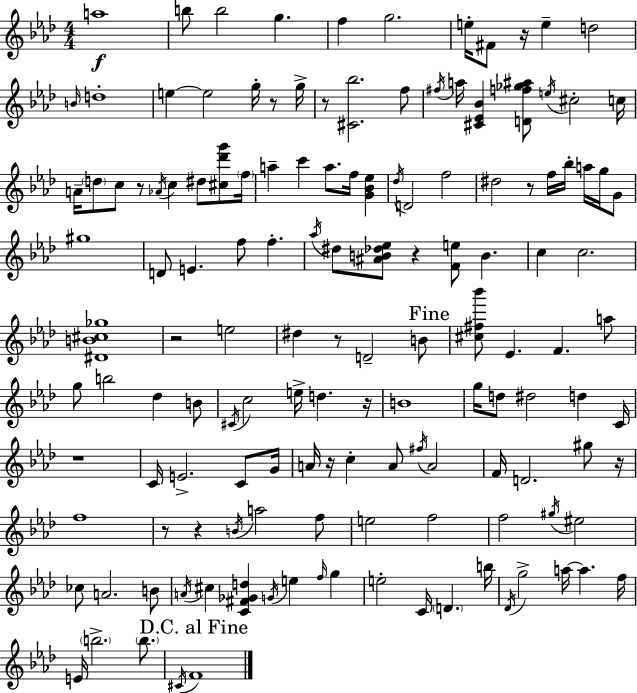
X:1
T:
M:4/4
L:1/8
K:Ab
!f!=a8 | =b =b4 g3 | f2 g6 | .=e/2 ^F z/2 !tenuto!=e2 =d4 |
{=B/2} .=d8 | =e2- =e4 .g/2 z !accent!g/2 | z [^Cb]6 f | {/^f/2} =a/2 [^CEB]2 [=D=f_g^a] {/=e/2} .^c4 =c/2 |
!tenuto!=A/2 =d c z {/_A/2} c2 ^d [^c_d'g'] f/2 | !tenuto!=a2 c'2 =a3/2 f/2 [GBe]2 | {/d/2} =D4 f4 | ^d4 z f/2 .b/2 =a/2 g/2 G |
^g8 | =D =E3 f .f3 | {/a/2} ^d [^A=B_de] z2 [F=e] =B3 | c2 c6 |
[^D=B^c_g]8 | z4 =e4 | ^d2 z !tenuto!=D4 =B "^Fine"| [^c^fb'] E3 =F3 =a |
g =b4 d2 =B | {/^C/2} =c4 !accent!=e/2 =d3 z/2 | =B8 | g/2 =d ^d4 =d2 C/2 |
z8 | C/2 !accent!=E6 C G/2 | =A/2 z/2 .c2 =A {/^f/2} =A4 | F/2 =D6 ^g z/2 |
f8 | z z2 {/=B/2} =a4 f | =e4 f4 | f4 {/^g/2} ^e4 |
_c =A6 =B | {/=A/2} ^c2 [=C^F_G=d]2 {/=G/2} =e2 {=f/2} =g2 | .=e4 C/2 =D3 =b/2 | {/D/2} !accent!g4 =a/2- =a3 f/2 |
=E/2 !accent!=b6 =b3/2 | {/^C/2} F8 "^D.C. al Fine"|]